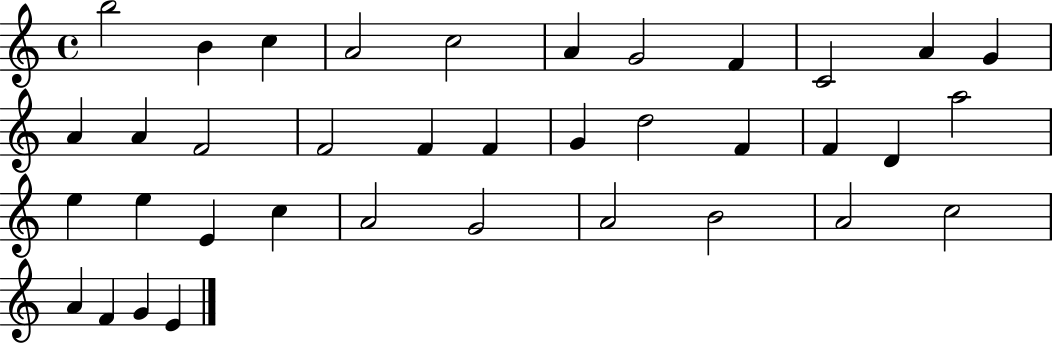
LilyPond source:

{
  \clef treble
  \time 4/4
  \defaultTimeSignature
  \key c \major
  b''2 b'4 c''4 | a'2 c''2 | a'4 g'2 f'4 | c'2 a'4 g'4 | \break a'4 a'4 f'2 | f'2 f'4 f'4 | g'4 d''2 f'4 | f'4 d'4 a''2 | \break e''4 e''4 e'4 c''4 | a'2 g'2 | a'2 b'2 | a'2 c''2 | \break a'4 f'4 g'4 e'4 | \bar "|."
}